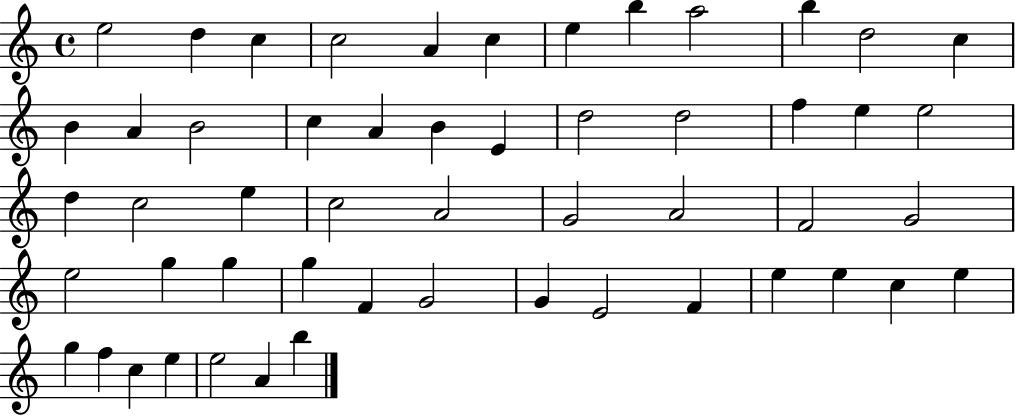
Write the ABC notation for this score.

X:1
T:
M:C
L:1/8
K:C
e4 d2 c2 | c4 A2 c2 | e2 b2 a4 | b2 d4 c2 |
B2 A2 B4 | c2 A2 B2 E2 | d4 d4 | f2 e2 e4 |
d2 c4 e2 | c4 A4 | G4 A4 | F4 G4 |
e4 g2 g2 | g2 F2 G4 | G2 E4 F2 | e2 e2 c2 e2 |
g2 f2 c2 e2 | e4 A2 b2 |]